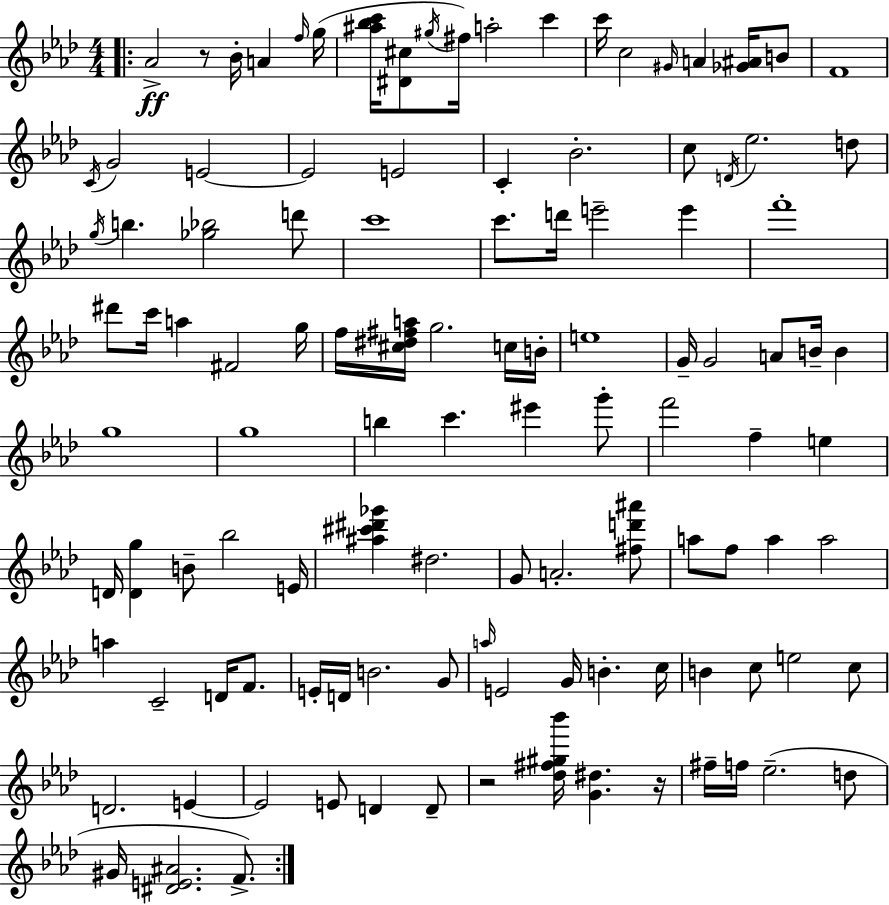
Ab4/h R/e Bb4/s A4/q {F5/s} G5/s [A#5,Bb5,C6]/s [D#4,C#5]/e {G#5/s} F#5/s A5/h C6/q C6/s C5/h {G#4/s} A4/q [Gb4,A#4]/s B4/e F4/w {C4/s} G4/h E4/h E4/h E4/h C4/q Bb4/h. C5/e {D4/s} Eb5/h. D5/e {G5/s} B5/q. [Gb5,Bb5]/h D6/e C6/w C6/e. D6/s E6/h E6/q F6/w D#6/e C6/s A5/q F#4/h G5/s F5/s [C#5,D#5,F#5,A5]/s G5/h. C5/s B4/s E5/w G4/s G4/h A4/e B4/s B4/q G5/w G5/w B5/q C6/q. E#6/q G6/e F6/h F5/q E5/q D4/s [D4,G5]/q B4/e Bb5/h E4/s [A#5,C#6,D#6,Gb6]/q D#5/h. G4/e A4/h. [F#5,D6,A#6]/e A5/e F5/e A5/q A5/h A5/q C4/h D4/s F4/e. E4/s D4/s B4/h. G4/e {A5/s} E4/h G4/s B4/q. C5/s B4/q C5/e E5/h C5/e D4/h. E4/q E4/h E4/e D4/q D4/e R/h [Db5,F#5,G#5,Bb6]/s [G4,D#5]/q. R/s F#5/s F5/s Eb5/h. D5/e G#4/s [D#4,E4,A#4]/h. F4/e.